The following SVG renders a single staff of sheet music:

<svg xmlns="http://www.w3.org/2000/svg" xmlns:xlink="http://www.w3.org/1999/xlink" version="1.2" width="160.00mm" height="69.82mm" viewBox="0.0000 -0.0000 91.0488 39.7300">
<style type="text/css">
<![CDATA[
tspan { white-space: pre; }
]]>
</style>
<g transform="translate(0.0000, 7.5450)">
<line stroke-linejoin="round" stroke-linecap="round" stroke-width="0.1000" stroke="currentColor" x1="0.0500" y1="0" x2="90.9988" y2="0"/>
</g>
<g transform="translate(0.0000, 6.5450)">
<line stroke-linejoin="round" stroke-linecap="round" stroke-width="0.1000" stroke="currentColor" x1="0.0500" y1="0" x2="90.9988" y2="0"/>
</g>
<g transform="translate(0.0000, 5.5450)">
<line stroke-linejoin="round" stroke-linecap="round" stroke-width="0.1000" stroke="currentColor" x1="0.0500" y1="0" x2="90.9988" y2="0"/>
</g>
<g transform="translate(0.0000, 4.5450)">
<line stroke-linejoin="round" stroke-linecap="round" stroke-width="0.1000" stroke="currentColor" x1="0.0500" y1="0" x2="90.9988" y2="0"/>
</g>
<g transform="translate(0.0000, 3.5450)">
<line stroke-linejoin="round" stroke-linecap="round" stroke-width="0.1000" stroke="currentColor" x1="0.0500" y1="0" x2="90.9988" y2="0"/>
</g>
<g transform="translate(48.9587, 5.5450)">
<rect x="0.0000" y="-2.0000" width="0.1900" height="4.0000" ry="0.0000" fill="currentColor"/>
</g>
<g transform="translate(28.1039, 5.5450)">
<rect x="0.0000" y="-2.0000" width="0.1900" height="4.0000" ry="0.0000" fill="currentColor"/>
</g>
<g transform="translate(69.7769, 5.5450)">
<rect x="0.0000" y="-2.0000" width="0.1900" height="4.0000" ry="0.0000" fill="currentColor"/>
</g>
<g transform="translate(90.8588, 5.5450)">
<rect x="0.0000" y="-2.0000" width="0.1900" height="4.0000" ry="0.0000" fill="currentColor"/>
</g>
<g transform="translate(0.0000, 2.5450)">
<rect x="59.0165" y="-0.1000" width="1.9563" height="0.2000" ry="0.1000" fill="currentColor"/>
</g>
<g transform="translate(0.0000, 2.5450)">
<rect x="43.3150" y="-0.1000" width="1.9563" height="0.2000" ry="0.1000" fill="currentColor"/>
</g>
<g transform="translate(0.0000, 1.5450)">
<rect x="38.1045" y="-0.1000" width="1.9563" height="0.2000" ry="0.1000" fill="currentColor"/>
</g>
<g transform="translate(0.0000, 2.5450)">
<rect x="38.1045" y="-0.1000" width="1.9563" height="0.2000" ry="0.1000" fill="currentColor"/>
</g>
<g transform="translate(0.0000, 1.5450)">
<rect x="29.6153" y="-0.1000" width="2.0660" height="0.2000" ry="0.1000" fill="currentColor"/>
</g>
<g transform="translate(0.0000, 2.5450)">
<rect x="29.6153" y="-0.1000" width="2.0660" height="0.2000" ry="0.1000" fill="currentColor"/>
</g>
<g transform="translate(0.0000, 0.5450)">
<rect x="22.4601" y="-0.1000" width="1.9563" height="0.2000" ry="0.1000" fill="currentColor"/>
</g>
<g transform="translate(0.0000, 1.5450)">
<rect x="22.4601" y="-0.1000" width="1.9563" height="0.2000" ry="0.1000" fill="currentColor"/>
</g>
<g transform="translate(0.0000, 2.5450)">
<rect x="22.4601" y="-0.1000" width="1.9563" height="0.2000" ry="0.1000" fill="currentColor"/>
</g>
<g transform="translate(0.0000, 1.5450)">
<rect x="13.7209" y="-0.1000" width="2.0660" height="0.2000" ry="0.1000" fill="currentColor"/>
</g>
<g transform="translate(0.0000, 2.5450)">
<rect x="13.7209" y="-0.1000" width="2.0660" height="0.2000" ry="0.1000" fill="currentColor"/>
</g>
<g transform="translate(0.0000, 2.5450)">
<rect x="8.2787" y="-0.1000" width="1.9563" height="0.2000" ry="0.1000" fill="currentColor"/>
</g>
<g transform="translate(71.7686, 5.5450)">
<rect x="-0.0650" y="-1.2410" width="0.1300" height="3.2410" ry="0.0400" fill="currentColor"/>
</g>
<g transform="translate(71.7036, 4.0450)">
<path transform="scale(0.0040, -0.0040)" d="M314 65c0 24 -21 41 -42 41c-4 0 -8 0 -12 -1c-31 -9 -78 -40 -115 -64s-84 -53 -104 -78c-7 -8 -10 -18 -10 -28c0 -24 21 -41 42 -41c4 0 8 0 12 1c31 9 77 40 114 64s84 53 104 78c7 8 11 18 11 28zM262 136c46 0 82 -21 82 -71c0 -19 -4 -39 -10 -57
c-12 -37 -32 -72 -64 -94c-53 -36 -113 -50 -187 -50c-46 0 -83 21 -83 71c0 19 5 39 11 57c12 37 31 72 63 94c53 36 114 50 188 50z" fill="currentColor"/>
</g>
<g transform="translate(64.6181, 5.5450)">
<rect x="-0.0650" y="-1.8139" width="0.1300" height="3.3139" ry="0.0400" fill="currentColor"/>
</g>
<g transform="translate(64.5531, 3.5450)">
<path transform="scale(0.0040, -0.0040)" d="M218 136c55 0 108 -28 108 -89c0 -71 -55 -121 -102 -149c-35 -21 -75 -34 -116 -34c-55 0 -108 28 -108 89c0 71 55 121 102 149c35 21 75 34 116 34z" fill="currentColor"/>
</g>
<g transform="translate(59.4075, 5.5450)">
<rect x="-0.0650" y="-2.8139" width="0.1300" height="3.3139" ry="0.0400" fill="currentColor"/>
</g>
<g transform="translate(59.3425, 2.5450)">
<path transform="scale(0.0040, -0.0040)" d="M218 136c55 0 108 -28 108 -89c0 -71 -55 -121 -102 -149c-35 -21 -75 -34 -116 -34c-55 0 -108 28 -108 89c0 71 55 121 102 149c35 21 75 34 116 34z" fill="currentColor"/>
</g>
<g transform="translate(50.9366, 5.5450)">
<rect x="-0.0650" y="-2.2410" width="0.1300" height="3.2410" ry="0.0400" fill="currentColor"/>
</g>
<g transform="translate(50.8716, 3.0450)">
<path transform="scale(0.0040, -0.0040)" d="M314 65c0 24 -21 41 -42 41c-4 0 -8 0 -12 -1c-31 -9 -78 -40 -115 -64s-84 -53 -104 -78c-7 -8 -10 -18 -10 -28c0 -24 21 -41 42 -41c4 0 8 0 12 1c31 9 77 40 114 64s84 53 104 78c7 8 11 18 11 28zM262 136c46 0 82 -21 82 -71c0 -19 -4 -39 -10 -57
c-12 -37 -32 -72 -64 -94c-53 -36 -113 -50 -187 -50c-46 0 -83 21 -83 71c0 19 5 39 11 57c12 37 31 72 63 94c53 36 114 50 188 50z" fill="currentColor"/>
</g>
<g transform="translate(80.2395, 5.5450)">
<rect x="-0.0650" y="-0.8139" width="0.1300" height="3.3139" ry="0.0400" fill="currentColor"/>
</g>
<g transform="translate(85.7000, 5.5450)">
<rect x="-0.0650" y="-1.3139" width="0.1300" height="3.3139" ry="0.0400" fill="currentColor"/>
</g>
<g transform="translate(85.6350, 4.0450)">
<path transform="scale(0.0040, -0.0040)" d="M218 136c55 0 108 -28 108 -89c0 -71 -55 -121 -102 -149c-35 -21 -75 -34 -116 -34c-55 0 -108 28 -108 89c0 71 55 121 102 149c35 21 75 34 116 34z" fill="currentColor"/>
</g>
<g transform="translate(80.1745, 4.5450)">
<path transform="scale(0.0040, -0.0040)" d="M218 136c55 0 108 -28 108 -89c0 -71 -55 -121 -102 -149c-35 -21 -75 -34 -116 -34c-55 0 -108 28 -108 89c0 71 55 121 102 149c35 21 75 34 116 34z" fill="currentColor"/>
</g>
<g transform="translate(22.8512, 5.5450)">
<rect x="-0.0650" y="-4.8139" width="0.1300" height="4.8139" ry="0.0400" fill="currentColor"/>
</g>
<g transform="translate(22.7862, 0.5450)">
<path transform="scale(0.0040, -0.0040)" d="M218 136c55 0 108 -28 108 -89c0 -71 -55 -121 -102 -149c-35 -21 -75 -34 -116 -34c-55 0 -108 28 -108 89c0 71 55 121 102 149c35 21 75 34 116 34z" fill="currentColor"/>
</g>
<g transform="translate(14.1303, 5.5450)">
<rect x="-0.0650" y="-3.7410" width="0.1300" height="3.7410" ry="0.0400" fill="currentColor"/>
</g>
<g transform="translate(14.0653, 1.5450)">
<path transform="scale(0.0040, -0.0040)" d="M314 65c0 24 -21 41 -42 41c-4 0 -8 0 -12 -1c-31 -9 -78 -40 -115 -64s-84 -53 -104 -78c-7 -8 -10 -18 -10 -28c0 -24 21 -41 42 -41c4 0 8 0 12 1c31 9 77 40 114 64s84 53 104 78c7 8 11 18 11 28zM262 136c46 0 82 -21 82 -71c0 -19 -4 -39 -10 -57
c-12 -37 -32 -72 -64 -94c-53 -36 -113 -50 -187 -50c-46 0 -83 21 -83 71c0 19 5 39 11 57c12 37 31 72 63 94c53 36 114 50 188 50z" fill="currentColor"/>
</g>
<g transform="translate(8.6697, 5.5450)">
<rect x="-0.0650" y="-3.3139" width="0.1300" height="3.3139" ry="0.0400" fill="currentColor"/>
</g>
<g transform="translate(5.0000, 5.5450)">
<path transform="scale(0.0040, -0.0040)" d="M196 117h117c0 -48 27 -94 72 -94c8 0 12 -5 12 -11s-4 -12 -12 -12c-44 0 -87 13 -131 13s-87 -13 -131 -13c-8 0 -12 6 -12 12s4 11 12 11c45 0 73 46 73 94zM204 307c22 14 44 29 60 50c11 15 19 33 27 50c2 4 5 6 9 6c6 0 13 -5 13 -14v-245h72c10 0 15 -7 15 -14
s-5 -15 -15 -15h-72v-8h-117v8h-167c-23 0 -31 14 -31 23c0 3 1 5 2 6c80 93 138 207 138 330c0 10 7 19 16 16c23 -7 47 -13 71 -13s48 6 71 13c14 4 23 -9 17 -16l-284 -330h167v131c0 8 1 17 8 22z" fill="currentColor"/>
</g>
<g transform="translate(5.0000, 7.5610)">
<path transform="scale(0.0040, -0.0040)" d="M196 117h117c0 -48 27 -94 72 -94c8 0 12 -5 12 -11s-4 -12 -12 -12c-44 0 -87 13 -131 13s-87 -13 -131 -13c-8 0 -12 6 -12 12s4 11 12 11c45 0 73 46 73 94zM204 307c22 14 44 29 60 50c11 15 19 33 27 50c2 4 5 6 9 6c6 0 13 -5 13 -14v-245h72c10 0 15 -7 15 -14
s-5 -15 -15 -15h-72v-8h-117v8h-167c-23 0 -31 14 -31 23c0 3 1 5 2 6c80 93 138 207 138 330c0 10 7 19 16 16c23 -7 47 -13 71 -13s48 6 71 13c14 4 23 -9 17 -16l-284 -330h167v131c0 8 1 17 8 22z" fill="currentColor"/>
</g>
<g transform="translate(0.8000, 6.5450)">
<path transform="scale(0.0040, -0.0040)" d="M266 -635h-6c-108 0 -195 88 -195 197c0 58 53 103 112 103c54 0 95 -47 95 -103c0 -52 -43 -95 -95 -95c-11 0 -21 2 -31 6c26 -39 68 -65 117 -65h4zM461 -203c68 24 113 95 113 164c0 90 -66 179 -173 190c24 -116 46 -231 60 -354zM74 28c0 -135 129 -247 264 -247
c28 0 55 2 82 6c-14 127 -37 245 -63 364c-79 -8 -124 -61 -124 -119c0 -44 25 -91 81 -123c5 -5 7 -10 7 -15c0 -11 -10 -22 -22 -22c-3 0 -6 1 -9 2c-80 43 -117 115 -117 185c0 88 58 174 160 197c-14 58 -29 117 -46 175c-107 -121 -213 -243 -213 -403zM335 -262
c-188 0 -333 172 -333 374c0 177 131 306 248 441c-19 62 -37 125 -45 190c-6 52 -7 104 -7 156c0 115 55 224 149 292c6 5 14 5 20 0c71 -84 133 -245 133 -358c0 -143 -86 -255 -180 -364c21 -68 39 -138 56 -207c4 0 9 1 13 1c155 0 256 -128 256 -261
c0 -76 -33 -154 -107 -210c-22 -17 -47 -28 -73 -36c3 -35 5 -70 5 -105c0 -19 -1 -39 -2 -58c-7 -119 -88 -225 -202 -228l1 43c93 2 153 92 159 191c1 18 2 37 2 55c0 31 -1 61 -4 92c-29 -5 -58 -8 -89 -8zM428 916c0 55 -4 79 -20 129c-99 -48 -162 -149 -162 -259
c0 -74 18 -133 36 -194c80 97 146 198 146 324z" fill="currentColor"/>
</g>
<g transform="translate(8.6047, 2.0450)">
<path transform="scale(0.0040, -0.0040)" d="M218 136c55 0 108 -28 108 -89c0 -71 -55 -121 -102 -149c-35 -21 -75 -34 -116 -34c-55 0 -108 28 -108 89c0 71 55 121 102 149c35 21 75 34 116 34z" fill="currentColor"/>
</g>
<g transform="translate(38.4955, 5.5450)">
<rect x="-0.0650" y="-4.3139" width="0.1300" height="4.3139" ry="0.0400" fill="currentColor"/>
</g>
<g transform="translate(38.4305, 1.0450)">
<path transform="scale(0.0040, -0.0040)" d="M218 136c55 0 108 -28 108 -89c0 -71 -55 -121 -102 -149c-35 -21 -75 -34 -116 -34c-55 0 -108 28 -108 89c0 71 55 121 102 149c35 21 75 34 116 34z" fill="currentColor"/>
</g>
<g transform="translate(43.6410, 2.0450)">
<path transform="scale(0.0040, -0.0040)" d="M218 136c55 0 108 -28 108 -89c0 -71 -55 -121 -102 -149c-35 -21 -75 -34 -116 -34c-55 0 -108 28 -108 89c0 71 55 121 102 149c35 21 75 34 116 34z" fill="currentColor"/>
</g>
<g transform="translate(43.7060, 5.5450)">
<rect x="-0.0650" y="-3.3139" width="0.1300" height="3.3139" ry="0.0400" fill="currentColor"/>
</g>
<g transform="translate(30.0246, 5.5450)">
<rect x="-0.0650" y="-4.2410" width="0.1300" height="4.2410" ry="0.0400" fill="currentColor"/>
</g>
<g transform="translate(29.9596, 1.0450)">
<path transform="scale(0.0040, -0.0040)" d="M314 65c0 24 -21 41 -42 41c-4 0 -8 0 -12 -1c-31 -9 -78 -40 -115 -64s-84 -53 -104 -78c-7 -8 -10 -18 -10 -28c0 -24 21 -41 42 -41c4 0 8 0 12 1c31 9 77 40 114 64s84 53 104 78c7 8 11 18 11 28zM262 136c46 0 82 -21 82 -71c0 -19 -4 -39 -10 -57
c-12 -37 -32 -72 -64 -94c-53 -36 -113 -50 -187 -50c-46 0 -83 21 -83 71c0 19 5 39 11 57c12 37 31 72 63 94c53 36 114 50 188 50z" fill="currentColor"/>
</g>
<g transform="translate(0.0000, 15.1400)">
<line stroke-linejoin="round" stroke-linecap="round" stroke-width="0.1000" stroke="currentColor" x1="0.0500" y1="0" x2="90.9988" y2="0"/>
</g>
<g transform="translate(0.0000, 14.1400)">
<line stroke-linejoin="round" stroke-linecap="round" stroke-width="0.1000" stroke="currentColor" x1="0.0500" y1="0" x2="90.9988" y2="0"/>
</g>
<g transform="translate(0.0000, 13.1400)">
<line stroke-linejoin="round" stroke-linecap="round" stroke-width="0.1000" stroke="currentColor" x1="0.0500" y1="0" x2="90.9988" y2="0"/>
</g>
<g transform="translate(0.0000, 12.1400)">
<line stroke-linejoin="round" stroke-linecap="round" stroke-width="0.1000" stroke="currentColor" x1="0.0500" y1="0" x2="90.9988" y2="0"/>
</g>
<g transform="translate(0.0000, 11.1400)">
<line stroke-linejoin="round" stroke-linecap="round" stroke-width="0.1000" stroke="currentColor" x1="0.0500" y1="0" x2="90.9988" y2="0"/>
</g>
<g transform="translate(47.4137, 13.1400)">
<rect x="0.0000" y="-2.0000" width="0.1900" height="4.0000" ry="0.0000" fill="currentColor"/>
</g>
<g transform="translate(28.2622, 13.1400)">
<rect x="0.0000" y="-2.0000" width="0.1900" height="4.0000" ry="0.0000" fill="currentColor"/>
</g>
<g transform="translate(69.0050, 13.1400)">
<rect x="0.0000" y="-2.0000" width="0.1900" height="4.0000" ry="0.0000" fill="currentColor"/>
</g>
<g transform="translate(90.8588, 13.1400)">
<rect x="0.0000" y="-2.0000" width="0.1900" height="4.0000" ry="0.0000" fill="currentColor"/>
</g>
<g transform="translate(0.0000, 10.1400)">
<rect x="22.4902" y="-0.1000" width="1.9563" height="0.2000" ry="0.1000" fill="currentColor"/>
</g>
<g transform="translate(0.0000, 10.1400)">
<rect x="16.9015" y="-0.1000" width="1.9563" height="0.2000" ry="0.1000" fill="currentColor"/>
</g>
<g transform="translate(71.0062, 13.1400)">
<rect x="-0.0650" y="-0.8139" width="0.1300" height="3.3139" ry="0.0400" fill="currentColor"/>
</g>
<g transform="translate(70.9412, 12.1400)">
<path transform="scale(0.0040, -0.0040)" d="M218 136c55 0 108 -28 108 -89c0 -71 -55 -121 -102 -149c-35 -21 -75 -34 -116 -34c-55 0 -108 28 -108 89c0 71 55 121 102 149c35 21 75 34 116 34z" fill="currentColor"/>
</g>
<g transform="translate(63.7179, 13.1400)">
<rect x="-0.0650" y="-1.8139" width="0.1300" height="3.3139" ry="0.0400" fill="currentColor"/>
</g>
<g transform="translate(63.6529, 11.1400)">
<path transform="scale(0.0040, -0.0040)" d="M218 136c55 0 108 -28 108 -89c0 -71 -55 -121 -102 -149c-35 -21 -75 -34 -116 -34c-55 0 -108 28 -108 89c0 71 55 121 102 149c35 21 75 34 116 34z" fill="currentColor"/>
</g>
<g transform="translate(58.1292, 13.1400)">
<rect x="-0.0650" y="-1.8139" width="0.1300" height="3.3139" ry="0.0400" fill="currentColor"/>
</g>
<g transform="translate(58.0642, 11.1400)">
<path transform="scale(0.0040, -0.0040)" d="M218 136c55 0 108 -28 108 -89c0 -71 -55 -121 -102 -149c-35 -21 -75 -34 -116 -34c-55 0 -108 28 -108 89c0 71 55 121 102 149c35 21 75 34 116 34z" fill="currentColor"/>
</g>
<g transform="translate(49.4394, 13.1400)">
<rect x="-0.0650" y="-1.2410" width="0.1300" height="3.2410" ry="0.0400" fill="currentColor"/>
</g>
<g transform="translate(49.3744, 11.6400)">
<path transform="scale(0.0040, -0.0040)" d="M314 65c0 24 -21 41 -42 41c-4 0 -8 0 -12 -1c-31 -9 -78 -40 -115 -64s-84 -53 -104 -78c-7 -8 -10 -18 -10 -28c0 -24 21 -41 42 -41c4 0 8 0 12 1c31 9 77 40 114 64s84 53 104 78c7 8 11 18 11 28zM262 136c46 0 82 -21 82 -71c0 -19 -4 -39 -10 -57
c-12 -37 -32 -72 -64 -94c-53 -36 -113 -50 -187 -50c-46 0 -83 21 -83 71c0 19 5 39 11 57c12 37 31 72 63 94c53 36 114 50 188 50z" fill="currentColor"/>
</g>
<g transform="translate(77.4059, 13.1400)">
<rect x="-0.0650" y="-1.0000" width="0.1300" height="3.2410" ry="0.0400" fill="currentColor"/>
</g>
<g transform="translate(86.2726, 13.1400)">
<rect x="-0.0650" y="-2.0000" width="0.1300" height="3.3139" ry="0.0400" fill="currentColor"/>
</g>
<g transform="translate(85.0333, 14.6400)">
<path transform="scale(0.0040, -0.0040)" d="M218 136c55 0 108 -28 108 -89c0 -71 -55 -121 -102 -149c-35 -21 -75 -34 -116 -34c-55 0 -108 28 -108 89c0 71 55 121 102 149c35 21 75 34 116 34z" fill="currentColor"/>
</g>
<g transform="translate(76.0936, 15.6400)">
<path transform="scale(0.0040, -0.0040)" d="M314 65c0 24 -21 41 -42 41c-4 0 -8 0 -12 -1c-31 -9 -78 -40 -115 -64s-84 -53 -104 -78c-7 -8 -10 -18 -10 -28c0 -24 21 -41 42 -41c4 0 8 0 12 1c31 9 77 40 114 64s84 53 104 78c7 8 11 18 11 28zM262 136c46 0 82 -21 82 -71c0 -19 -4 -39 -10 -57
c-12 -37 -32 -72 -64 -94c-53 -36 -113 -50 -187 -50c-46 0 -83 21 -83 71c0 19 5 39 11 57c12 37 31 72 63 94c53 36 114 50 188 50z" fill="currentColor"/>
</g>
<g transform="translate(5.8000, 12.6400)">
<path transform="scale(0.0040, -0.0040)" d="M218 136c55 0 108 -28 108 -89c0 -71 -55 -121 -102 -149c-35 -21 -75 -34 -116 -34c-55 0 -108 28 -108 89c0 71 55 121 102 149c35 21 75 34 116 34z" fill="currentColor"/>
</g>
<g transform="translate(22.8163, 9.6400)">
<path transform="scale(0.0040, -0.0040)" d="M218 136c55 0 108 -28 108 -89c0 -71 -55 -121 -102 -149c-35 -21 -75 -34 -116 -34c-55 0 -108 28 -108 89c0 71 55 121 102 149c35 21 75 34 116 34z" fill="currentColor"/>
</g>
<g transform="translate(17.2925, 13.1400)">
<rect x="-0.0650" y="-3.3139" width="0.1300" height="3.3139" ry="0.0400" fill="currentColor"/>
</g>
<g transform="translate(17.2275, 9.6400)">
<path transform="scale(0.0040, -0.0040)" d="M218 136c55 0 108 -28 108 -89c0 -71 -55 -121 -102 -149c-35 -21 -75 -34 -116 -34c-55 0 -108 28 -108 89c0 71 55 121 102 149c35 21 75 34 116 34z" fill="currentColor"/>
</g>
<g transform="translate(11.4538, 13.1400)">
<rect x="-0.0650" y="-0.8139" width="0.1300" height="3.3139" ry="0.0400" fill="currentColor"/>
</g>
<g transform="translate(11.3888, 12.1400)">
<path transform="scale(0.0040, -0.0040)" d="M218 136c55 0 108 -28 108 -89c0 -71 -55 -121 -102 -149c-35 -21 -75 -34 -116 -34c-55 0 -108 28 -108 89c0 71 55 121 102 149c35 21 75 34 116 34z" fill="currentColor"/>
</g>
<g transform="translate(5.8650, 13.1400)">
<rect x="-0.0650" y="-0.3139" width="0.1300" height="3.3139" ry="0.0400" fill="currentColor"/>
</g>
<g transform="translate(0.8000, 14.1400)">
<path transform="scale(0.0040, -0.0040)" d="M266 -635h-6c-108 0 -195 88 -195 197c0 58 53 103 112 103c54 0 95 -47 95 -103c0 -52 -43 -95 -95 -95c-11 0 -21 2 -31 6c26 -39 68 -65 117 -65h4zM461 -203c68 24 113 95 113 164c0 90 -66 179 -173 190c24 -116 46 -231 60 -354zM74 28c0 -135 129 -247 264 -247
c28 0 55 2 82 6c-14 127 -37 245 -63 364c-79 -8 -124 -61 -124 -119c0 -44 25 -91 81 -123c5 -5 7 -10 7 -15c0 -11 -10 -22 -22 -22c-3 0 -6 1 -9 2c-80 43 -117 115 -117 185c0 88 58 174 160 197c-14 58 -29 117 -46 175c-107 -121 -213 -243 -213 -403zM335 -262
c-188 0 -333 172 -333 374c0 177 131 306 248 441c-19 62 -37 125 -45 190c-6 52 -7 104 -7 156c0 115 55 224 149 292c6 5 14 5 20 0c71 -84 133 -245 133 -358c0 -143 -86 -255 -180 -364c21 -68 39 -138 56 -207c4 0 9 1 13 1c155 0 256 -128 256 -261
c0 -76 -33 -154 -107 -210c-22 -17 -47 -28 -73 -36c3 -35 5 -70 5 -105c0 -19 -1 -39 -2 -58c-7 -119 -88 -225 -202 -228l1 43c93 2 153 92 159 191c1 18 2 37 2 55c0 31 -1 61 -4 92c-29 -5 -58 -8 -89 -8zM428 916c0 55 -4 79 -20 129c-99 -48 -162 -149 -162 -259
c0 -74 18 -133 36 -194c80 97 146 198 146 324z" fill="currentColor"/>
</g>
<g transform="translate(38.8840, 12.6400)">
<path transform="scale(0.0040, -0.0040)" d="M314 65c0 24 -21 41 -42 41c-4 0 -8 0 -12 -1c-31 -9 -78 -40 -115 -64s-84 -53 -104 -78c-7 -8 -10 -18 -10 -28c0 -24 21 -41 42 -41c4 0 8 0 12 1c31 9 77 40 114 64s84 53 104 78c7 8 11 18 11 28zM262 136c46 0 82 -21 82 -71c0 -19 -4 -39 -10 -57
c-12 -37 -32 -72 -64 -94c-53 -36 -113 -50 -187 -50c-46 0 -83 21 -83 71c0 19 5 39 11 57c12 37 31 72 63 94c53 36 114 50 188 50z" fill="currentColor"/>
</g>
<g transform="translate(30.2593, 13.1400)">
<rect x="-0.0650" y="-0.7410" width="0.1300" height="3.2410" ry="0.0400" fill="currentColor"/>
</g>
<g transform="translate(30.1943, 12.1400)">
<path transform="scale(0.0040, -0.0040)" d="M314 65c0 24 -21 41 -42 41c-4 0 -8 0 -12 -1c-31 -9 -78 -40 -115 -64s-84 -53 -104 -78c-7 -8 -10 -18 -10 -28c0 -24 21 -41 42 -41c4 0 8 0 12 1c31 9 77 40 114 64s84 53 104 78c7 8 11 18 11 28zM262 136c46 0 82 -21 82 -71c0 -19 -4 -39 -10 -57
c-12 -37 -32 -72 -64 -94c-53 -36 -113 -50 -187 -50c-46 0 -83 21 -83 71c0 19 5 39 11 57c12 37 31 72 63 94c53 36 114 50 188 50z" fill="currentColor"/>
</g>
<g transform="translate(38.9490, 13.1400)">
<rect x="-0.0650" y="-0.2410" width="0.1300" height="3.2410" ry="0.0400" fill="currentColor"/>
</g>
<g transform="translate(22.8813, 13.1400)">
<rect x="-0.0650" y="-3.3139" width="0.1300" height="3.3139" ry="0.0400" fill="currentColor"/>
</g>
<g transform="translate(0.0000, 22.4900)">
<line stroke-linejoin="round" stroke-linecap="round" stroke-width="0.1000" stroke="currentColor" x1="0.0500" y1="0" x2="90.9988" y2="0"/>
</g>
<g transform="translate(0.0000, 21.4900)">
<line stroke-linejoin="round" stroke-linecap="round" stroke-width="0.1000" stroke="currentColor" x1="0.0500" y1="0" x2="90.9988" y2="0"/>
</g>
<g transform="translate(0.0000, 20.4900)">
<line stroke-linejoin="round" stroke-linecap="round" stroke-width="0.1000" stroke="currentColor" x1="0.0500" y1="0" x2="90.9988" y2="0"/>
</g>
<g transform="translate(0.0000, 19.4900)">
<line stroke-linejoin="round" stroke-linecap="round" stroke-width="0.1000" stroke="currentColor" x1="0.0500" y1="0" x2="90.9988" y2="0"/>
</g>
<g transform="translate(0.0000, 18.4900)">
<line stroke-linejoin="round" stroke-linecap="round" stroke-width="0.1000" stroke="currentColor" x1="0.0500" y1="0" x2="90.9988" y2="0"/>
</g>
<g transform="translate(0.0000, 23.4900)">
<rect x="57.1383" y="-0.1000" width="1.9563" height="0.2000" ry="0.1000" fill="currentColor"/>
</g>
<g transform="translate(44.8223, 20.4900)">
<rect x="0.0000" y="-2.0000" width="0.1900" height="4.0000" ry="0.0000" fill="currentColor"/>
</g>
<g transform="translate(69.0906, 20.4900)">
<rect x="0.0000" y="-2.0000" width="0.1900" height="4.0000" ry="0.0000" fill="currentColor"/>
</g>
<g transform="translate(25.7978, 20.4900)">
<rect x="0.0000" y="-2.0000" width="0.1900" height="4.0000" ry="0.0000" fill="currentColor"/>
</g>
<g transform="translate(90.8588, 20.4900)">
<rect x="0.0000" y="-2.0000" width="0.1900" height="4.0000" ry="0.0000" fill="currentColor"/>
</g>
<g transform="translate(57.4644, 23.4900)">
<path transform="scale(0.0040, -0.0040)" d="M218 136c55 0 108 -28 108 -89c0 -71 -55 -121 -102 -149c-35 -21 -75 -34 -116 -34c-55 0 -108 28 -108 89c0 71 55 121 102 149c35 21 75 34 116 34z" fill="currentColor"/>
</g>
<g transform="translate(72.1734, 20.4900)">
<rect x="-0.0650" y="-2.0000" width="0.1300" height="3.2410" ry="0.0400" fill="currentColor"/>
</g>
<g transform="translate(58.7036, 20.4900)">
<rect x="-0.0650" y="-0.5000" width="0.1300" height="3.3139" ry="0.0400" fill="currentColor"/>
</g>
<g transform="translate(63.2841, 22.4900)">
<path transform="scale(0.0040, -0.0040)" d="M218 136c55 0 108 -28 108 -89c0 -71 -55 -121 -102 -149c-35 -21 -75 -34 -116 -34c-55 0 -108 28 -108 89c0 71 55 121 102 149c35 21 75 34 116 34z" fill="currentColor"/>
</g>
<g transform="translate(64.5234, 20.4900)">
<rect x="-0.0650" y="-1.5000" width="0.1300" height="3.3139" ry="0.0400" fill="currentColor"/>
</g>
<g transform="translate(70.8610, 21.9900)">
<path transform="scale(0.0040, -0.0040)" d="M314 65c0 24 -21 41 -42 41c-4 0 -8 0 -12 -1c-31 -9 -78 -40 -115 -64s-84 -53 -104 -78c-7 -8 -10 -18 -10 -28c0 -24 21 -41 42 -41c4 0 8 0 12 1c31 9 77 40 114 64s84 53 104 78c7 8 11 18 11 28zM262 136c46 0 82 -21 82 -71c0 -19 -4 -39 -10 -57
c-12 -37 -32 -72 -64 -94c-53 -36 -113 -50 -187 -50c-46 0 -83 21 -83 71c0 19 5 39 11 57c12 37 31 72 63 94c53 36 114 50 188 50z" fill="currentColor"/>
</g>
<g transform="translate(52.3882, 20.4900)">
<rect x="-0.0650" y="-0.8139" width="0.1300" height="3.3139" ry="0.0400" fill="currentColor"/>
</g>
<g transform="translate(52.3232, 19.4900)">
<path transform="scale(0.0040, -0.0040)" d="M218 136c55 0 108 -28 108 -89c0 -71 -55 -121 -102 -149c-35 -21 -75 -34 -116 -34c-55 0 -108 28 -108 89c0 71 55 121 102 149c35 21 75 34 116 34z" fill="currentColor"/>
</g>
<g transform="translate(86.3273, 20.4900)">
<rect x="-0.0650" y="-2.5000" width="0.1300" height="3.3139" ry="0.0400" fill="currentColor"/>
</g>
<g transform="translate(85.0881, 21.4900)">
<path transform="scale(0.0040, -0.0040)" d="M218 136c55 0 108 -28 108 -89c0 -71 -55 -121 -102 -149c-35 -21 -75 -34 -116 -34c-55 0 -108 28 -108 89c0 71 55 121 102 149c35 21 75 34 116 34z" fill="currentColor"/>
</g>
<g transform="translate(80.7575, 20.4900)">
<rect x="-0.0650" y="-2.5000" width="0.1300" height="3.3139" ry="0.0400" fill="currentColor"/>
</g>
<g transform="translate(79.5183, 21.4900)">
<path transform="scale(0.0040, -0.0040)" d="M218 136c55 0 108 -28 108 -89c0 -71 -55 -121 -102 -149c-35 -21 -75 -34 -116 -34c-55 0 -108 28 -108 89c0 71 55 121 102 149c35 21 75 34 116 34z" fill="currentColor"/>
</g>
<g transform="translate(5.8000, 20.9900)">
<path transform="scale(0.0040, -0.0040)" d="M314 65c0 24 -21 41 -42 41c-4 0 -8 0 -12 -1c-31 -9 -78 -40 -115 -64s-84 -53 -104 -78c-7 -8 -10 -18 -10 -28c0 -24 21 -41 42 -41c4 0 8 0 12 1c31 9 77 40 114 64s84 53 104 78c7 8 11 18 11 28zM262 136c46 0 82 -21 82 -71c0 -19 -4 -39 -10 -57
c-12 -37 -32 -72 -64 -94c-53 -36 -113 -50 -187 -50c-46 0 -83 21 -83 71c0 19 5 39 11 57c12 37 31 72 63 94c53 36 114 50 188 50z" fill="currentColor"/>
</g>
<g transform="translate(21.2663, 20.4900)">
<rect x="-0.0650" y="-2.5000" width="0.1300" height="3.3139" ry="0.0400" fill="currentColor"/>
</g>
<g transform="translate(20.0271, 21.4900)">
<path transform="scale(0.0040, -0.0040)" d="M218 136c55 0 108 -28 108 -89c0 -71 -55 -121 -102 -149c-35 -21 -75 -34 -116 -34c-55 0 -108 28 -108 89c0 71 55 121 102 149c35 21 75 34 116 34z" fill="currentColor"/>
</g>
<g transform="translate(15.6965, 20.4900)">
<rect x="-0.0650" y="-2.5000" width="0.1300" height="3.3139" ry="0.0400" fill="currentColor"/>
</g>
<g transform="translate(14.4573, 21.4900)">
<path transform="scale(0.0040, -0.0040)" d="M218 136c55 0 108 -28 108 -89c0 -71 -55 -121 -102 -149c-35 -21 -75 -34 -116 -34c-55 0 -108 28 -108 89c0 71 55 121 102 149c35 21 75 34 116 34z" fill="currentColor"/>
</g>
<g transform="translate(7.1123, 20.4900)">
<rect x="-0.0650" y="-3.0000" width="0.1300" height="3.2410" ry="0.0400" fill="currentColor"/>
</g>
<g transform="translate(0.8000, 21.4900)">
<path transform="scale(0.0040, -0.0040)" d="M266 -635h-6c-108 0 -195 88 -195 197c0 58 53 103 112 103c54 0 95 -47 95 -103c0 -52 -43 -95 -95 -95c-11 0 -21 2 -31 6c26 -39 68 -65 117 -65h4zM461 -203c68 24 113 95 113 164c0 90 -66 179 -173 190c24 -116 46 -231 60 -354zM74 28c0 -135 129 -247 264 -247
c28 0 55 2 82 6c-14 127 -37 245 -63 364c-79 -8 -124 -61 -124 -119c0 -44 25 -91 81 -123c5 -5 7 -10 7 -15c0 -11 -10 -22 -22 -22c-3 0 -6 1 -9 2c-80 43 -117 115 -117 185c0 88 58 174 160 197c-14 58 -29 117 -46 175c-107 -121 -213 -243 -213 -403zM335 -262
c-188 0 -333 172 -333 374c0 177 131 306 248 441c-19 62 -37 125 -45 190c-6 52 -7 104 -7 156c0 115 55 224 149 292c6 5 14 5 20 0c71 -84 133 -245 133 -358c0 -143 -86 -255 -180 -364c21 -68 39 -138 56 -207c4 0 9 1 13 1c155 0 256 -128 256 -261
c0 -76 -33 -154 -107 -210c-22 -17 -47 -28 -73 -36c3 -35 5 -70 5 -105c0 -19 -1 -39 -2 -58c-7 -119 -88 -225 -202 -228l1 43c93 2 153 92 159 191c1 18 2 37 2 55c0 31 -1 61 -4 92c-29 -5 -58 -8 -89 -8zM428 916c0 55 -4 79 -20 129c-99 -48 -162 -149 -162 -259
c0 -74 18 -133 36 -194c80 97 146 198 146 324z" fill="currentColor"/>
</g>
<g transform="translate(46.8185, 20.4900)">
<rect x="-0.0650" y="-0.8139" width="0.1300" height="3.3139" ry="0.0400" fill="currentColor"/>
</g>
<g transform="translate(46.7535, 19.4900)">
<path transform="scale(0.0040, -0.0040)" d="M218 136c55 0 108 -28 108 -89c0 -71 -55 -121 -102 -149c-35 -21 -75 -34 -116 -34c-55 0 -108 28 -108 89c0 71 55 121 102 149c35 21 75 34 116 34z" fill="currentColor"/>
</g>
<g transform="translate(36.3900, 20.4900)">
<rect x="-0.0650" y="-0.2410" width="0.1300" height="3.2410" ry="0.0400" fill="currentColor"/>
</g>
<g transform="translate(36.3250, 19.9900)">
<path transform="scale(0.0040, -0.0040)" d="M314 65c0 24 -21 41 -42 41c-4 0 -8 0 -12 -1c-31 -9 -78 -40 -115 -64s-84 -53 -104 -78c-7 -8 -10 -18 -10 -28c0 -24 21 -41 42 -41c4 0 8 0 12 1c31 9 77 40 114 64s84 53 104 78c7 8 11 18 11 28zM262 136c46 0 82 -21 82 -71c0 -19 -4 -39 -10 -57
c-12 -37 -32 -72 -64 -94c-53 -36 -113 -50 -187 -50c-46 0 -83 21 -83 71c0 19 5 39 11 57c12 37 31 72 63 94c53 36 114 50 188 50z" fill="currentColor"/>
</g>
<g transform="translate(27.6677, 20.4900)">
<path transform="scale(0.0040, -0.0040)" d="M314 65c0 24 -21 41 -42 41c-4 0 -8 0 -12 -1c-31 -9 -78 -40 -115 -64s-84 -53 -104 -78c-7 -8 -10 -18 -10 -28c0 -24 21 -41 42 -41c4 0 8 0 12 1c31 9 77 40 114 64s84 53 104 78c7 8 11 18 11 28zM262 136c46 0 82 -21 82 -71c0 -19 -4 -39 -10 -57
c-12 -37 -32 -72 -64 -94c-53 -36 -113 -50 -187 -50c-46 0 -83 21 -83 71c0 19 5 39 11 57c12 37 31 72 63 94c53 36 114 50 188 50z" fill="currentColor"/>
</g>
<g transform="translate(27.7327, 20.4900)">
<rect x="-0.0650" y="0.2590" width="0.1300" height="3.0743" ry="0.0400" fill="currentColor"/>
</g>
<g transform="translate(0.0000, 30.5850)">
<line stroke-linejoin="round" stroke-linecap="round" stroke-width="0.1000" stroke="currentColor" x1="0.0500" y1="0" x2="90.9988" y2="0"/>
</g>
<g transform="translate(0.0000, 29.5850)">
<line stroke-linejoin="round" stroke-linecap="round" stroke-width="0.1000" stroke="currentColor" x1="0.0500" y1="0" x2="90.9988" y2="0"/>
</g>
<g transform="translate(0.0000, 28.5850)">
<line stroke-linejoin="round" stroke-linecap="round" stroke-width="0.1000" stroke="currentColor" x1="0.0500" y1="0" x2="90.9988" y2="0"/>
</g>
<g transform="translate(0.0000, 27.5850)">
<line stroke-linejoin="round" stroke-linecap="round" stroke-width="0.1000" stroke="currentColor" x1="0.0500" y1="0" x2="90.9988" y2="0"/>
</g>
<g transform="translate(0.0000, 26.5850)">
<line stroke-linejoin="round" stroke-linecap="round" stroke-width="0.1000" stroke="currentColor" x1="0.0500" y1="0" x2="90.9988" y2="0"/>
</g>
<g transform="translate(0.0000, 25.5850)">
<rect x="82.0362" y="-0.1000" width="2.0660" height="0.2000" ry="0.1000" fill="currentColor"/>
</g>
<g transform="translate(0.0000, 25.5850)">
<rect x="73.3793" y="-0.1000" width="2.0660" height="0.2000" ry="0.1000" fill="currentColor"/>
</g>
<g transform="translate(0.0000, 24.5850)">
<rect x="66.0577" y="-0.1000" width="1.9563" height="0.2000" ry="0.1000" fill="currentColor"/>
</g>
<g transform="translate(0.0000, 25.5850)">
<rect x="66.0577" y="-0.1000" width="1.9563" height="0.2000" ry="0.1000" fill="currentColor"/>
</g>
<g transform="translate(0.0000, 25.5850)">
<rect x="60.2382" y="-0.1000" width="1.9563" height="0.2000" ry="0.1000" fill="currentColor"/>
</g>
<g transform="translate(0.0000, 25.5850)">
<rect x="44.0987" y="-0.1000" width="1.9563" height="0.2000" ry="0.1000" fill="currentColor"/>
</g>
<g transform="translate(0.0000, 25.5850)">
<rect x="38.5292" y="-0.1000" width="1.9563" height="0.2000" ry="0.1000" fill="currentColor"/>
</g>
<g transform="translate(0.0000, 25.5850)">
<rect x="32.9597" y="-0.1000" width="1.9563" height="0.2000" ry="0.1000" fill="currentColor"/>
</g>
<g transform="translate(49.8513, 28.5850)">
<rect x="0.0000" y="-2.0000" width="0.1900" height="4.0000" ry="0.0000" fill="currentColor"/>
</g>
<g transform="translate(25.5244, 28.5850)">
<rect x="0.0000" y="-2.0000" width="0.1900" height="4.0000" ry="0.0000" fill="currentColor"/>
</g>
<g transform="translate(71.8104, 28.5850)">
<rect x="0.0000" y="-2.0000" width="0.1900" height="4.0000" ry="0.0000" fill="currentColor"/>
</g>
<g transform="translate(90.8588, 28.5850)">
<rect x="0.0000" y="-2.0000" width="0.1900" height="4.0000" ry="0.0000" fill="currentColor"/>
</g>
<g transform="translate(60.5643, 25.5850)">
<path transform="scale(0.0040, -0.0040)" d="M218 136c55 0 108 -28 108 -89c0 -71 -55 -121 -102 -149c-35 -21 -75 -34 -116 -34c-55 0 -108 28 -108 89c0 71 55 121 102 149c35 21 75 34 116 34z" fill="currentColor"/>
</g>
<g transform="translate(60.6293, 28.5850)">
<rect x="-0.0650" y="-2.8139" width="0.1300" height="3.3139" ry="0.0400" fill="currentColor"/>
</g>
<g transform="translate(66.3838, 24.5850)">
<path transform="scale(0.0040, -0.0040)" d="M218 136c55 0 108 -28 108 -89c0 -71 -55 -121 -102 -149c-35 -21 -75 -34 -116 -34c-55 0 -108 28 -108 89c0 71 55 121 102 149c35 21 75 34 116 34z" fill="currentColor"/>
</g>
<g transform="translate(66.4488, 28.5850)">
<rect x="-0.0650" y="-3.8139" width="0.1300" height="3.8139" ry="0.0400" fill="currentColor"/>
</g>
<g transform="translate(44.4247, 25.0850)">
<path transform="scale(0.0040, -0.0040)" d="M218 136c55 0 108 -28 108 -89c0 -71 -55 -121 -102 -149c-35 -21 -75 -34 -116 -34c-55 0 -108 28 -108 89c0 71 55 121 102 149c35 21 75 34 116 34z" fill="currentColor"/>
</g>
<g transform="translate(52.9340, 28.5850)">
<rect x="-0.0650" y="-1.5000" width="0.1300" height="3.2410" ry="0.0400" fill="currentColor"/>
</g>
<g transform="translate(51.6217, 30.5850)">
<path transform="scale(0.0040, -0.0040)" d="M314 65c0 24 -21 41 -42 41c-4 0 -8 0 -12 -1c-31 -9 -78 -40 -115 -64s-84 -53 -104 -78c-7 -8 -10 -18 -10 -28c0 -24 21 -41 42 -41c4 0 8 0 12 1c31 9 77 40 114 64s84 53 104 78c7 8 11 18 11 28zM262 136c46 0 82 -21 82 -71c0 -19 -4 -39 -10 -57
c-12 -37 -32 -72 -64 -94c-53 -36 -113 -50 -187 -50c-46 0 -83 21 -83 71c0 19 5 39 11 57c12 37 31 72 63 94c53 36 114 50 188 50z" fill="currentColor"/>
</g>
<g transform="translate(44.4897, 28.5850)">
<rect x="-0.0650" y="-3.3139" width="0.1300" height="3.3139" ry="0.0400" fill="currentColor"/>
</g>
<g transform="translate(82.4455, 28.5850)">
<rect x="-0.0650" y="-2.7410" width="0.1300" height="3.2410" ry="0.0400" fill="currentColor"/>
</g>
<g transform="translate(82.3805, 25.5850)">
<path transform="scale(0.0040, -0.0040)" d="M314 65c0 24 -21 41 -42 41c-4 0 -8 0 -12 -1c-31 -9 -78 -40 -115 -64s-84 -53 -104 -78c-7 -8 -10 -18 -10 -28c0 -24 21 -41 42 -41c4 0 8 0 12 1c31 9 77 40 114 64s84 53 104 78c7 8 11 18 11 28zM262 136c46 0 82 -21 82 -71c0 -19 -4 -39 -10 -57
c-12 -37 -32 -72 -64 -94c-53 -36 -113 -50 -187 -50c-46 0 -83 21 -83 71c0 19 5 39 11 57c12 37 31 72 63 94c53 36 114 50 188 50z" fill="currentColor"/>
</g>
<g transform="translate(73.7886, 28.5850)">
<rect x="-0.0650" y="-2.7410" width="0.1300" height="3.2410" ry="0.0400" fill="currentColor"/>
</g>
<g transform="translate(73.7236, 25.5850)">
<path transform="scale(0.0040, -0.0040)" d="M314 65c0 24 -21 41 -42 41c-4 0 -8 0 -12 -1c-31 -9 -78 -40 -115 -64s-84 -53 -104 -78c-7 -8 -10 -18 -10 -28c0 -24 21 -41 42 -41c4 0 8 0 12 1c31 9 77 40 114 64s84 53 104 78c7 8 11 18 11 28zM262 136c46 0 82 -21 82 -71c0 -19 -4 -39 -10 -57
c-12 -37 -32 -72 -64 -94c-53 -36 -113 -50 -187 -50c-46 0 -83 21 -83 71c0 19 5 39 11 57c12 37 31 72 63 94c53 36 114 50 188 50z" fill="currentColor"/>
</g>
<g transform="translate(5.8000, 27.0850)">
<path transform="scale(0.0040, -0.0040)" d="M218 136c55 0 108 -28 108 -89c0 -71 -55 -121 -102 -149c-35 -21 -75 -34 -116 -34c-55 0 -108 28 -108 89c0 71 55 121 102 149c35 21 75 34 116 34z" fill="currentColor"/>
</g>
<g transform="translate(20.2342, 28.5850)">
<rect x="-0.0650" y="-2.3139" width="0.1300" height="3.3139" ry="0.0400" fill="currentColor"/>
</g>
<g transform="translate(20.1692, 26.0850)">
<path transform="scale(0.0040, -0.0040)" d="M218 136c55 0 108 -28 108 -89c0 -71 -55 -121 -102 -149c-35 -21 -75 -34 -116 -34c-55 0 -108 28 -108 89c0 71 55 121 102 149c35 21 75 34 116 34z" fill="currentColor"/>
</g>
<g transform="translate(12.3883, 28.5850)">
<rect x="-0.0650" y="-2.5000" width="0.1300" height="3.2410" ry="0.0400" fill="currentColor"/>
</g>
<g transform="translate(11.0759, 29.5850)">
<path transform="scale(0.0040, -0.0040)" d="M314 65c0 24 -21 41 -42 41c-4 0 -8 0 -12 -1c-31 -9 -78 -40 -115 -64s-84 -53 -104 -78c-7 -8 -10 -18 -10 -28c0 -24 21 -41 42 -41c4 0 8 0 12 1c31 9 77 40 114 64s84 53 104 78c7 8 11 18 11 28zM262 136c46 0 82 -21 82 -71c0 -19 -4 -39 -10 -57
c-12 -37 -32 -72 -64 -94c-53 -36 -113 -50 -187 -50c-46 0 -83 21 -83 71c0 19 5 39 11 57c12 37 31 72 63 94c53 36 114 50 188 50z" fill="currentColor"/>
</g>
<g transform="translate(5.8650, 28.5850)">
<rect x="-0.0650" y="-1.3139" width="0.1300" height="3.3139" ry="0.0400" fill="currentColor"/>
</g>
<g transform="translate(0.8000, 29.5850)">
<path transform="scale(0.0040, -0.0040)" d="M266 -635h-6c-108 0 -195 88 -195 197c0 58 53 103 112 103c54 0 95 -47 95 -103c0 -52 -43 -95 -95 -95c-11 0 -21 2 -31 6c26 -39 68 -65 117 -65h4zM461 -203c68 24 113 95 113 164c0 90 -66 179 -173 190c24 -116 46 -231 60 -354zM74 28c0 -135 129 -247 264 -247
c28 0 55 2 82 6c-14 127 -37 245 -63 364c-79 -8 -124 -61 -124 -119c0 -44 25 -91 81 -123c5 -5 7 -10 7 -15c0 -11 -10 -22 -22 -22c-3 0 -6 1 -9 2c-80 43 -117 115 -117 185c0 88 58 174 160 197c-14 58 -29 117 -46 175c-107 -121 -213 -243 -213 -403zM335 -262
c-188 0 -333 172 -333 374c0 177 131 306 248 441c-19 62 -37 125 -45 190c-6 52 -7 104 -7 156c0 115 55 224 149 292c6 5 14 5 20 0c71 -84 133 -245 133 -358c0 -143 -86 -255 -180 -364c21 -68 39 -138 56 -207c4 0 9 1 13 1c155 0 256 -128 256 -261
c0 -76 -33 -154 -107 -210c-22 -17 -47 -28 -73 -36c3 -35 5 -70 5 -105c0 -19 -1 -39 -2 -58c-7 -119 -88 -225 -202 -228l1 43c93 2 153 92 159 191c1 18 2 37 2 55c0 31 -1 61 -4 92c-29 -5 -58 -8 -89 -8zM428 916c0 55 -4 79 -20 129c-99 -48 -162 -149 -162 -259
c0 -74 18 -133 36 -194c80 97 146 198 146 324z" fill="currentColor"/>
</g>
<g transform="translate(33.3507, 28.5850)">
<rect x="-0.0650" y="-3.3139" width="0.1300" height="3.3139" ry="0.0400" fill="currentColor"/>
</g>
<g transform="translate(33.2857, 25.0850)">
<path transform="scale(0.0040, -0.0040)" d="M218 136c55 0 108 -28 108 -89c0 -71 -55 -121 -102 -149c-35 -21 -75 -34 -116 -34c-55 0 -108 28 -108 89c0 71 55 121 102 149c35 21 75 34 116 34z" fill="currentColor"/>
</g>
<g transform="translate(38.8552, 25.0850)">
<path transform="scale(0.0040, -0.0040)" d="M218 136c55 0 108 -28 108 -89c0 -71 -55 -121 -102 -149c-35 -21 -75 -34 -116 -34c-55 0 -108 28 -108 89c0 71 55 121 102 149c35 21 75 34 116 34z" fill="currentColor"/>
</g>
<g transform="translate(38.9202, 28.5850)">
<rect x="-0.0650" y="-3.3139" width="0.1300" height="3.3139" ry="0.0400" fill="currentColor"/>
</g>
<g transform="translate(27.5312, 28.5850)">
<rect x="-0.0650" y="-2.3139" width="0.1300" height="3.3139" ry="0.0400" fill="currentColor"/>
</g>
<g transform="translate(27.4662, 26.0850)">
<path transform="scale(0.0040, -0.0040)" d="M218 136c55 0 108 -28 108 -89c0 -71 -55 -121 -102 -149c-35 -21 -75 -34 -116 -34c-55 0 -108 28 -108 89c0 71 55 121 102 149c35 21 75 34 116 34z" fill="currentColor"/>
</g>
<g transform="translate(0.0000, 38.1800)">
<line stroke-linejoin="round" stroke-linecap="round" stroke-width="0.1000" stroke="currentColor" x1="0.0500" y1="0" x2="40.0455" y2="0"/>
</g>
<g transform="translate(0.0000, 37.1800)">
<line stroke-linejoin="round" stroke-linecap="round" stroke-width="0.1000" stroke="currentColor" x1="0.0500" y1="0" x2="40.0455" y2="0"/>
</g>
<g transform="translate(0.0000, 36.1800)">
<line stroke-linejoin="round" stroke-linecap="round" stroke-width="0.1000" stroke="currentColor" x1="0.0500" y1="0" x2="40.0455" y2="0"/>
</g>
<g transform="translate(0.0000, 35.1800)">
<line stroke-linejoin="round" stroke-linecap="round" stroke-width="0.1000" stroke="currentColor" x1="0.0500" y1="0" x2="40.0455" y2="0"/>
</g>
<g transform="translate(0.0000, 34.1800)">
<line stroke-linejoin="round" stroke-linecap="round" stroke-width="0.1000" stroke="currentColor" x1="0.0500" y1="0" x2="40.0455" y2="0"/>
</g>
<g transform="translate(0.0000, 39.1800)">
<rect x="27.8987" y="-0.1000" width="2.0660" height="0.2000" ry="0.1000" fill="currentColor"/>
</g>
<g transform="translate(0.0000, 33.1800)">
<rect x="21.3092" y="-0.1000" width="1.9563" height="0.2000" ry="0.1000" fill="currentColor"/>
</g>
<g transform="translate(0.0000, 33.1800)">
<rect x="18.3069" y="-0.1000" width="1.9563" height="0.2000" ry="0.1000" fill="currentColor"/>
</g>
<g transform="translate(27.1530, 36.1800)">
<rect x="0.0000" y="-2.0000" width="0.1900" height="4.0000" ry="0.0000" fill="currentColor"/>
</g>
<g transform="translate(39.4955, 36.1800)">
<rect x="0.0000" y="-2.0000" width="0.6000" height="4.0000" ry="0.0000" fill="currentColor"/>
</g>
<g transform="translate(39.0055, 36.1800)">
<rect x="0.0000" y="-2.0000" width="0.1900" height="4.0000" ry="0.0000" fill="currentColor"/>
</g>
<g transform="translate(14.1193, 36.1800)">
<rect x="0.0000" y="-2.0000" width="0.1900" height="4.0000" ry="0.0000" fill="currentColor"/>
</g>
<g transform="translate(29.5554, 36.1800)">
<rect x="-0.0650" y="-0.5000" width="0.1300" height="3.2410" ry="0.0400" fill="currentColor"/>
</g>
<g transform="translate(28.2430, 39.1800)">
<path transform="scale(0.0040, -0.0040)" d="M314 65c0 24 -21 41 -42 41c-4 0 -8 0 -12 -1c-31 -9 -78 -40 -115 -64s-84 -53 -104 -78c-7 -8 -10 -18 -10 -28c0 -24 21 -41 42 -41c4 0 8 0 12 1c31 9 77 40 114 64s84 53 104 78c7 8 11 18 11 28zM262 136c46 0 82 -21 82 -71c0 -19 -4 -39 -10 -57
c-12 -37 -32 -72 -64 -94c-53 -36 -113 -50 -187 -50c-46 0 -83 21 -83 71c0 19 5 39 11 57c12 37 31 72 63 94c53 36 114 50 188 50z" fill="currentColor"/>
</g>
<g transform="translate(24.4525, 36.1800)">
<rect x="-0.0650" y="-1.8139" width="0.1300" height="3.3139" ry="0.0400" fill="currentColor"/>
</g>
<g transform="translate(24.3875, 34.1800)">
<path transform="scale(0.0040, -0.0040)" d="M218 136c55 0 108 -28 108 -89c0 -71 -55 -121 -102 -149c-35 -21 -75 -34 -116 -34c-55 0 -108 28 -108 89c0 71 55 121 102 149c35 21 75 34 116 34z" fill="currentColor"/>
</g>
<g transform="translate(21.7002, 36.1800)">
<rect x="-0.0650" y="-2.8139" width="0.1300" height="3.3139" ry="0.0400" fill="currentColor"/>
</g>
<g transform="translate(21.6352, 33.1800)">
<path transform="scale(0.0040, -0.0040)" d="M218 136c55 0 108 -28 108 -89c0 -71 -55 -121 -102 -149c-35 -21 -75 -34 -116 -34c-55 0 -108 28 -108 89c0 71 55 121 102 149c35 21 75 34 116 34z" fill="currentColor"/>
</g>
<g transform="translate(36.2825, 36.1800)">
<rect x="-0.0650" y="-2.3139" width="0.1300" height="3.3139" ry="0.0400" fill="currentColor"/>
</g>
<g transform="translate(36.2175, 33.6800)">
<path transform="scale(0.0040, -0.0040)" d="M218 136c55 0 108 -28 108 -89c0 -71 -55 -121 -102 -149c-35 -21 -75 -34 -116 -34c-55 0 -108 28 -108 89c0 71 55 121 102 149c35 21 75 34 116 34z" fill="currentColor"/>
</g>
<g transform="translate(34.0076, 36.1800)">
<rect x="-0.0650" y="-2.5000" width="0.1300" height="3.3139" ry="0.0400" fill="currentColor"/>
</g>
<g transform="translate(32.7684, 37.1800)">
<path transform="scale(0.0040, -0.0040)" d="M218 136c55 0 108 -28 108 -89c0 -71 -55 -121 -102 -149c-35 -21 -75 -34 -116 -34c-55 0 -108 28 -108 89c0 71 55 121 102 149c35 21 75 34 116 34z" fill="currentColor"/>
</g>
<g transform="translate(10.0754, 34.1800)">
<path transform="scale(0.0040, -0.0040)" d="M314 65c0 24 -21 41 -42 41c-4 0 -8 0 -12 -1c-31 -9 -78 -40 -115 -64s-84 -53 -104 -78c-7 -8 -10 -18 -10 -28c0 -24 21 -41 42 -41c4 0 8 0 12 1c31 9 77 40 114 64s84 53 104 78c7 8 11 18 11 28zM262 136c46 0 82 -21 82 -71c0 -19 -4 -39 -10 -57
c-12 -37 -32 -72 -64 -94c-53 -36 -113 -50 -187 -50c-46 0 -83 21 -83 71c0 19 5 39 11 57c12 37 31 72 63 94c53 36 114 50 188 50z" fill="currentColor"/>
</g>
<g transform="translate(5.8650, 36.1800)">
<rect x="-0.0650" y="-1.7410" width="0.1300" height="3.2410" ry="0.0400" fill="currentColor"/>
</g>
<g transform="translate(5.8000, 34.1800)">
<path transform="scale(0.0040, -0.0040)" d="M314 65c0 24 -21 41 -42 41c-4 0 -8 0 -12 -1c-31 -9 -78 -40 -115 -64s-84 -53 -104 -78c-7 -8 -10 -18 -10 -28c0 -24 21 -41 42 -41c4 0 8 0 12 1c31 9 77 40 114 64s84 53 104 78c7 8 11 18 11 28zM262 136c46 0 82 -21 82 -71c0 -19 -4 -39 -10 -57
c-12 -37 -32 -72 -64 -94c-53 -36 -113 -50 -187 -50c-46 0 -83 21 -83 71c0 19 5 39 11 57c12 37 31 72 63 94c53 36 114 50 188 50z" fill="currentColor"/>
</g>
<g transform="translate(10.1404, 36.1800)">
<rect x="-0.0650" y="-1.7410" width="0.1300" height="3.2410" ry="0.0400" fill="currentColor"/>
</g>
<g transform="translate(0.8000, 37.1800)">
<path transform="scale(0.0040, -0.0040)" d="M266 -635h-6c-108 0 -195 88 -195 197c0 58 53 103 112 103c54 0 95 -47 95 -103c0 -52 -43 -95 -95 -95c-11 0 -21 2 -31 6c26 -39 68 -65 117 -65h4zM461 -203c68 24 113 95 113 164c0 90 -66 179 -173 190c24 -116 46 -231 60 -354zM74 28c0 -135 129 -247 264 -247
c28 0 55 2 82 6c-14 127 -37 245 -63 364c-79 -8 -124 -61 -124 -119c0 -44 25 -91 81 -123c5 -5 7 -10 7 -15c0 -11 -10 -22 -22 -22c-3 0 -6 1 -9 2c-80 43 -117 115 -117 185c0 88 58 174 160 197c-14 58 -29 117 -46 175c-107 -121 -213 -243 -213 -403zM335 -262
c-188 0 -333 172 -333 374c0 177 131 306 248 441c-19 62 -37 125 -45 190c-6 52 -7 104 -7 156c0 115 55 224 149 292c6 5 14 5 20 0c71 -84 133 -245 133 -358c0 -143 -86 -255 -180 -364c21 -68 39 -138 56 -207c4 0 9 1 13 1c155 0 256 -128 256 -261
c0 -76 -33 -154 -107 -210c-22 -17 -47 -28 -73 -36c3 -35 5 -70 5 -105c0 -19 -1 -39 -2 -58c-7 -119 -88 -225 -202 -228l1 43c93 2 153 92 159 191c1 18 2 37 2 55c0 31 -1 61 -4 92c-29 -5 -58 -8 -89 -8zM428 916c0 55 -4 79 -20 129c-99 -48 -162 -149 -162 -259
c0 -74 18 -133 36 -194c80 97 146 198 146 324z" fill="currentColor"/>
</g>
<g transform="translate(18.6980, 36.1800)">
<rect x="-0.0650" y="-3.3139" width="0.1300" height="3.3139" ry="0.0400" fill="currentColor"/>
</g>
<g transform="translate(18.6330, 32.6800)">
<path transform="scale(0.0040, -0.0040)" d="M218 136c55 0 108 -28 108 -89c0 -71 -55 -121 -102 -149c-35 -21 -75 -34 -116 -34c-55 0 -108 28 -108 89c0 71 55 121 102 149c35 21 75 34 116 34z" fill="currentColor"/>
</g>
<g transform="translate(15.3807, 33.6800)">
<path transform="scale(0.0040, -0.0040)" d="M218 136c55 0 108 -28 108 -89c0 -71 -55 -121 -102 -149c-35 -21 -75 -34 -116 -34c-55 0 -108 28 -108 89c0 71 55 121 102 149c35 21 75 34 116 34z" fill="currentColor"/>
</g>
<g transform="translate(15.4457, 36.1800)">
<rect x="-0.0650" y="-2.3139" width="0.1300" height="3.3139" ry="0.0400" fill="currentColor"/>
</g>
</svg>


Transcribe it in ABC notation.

X:1
T:
M:4/4
L:1/8
K:C
b2 c'4 e'2 | d'4 d'2 b2 | g4 a2 f2 | e4 d2 e2 |
c2 d2 b2 b2 | d4 c4 | e4 f2 f2 | d2 D4 F2 |
A4 G2 G2 | B4 c4 | d2 d2 C2 E2 | F4 G2 G2 |
e2 G4 g2 | g2 b2 b2 b2 | E4 a2 c'2 | a4 a4 |
f4 f4 | g2 b2 a2 f2 | C4 G2 g2 |]